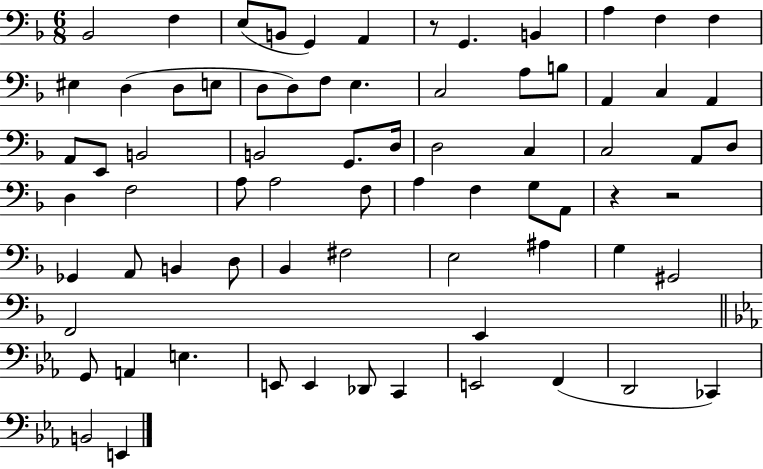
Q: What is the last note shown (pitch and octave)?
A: E2